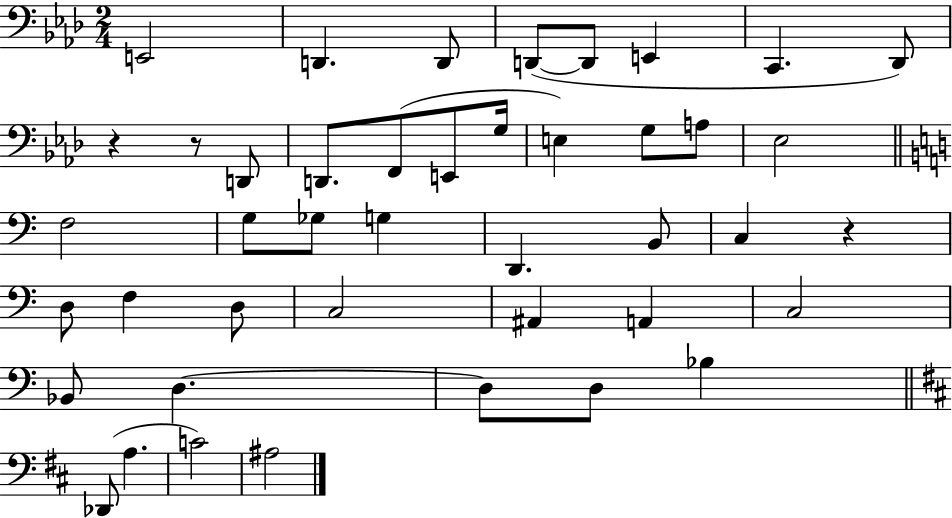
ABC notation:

X:1
T:
M:2/4
L:1/8
K:Ab clef=bass
=E,,4 | =D,,3 =D,, | (=D,,- =D,, =E,,2 | C,,3 D,,) |
z2 z =D,, | =D,,3/2 (F,, =E,, G,/2 | =E,2) G, =A, | E,4 ||
K:C clef=bass
F,4 | G, _G, =G,2 | D,,3 B,, | C,2 z2 |
D, F,2 D, | C,4 | ^A,,2 =A,,2 | C,4 |
_B,, D,3- | D, D, _B,2 ||
K:Bm clef=bass
(_D,, A,3 | =C4) | ^A,4 |]